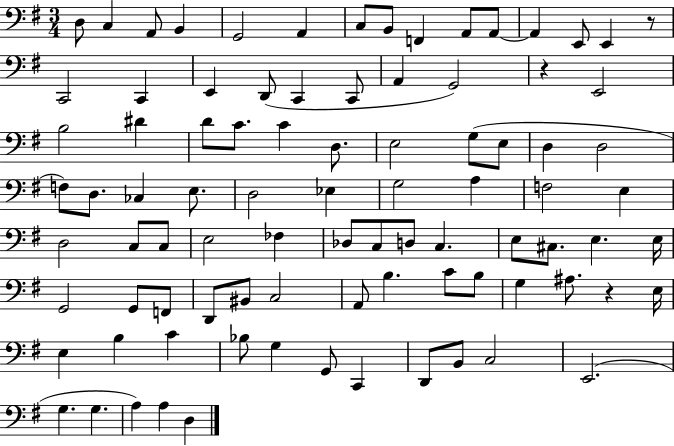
X:1
T:
M:3/4
L:1/8
K:G clef=bass
D, C,2 A,, B,,2 | G,,4 A,,2 | C, B,, =F,,2 A,, A,,- | A,,2 E,, E,,2 z |
C,,4 C,,2 | E,,2 (D,, C,,2 C,, | A,,2 G,,4) | z2 E,,4 |
B,4 ^D2 | D C3/2 C2 D,3/2 | E,4 (G, E, | D,2 D,4 |
=F,) D,3/2 _C,2 E,3/2 | D,4 _E,2 | G,4 A,2 | =F,4 E,2 |
D,4 C, C, | E,4 _F,2 | _D, C, =D, C,3 | E, ^C,3/2 E,3 E,/2 |
G,,4 G,, =F,, | D,, ^B,, C,4 | A,, B,3 C B, | G,2 ^A,3/2 z2 E,/2 |
E,2 B,2 C2 | _B, G,2 G,, C,,2 | D,, B,, C,4 | (E,,6 |
G,3 G,3 | A,2) A,2 D,2 |]